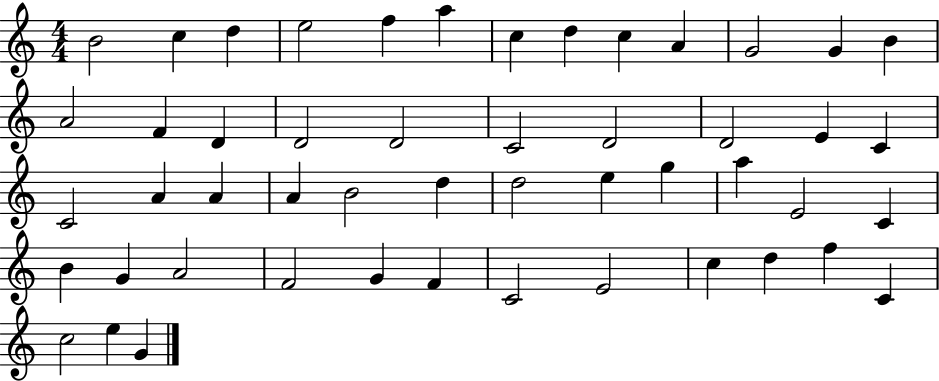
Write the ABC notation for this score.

X:1
T:
M:4/4
L:1/8
K:C
B4 c2 d2 | e4 f2 a2 | c2 d2 c2 A2 | G4 G2 B2 |
A4 F2 D2 | D4 D4 | C4 D4 | D4 E2 C2 |
C4 A2 A2 | A2 B4 d2 | d4 e2 g2 | a2 E4 C2 |
B2 G2 A4 | F4 G2 F2 | C4 E4 | c2 d2 f2 C2 |
c4 e2 G2 |]